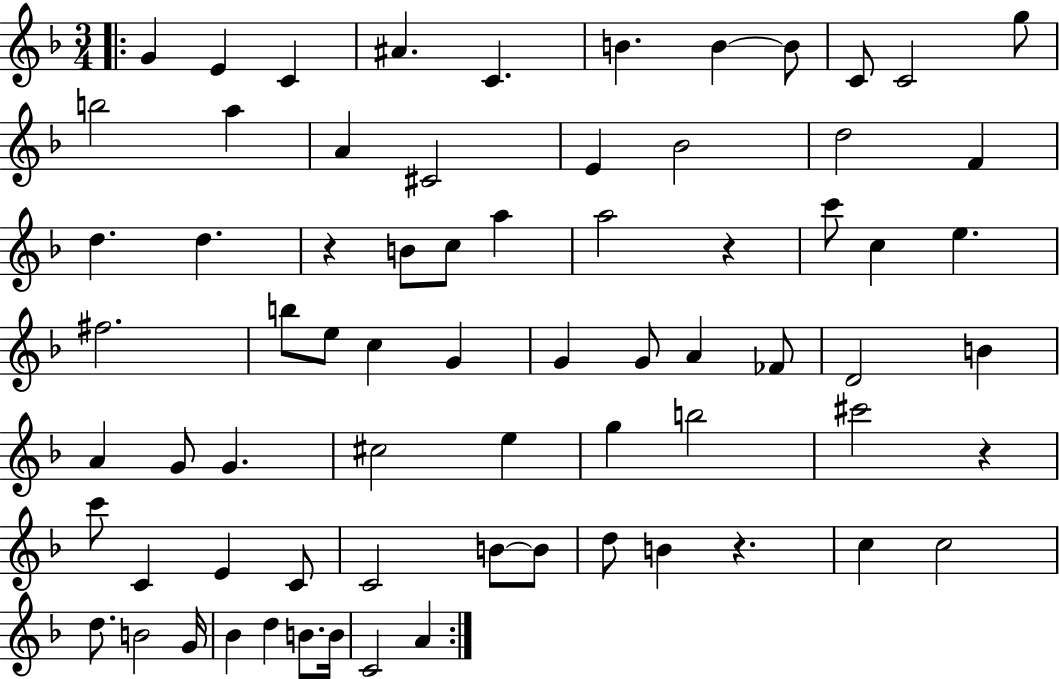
X:1
T:
M:3/4
L:1/8
K:F
|: G2 E2 C2 | ^A3 C3 | =B3 =B2- =B | C C4 g |
=b4 a2 | A2 ^C4 | E2 B4 | d4 F2 |
d3 d3 | z2 =B c a2 | a4 z2 | c' c2 e3 |
^f6 | =b e c2 G2 | G2 G A2 _F | D4 =B2 |
A2 G G3 | ^c4 e2 | g2 =b4 | ^c'4 z2 |
c' C2 E2 C | C4 =B- =B | d =B2 z3 | c2 c4 |
d3/2 =B4 G/2 | B2 d2 =B3/2 =B/2 | C4 A2 :|